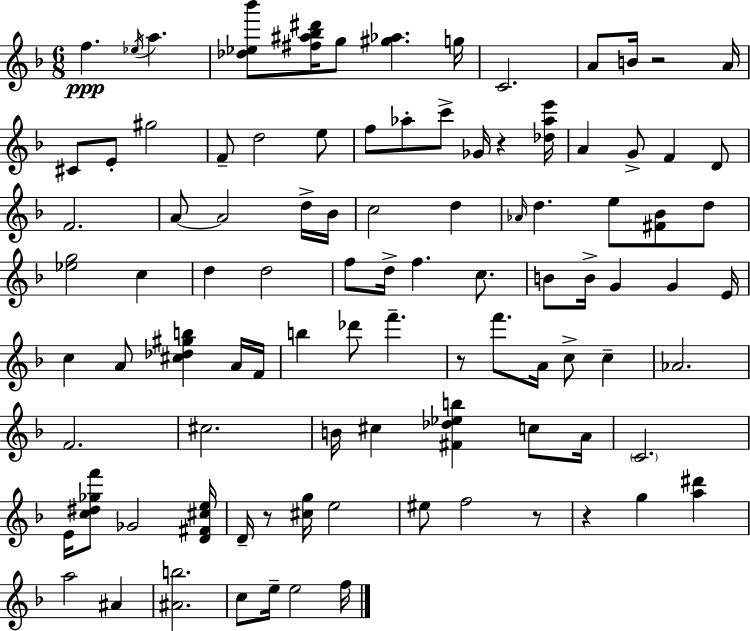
{
  \clef treble
  \numericTimeSignature
  \time 6/8
  \key d \minor
  f''4.\ppp \acciaccatura { ees''16 } a''4. | <des'' ees'' bes'''>8 <fis'' ais'' bes'' dis'''>16 g''8 <gis'' aes''>4. g''16 | c'2. | a'8 b'16 r2 a'16 | \break cis'8 e'8-. gis''2 | f'8-- d''2 e''8 | f''8 aes''8-. c'''8-> ges'16 r4 <des'' aes'' e'''>16 | a'4 g'8-> f'4 d'8 | \break f'2. | a'8~ a'2 d''16-> bes'16 | c''2 d''4 | \grace { aes'16 } d''4. e''8 <fis' bes'>8 d''8 | \break <ees'' g''>2 c''4 | d''4 d''2 | f''8 d''16-> f''4. c''8. | b'8 b'16-> g'4 g'4 e'16 | \break c''4 a'8 <cis'' des'' gis'' b''>4 a'16 f'16 | b''4 des'''8 f'''4.-- | r8 f'''8. a'16 c''8-> c''4-- | aes'2. | \break f'2. | cis''2. | b'16 cis''4 <fis' des'' ees'' b''>4 c''8 a'16 | \parenthesize c'2. | \break e'16 <c'' dis'' ges'' f'''>8 ges'2 <d' fis' cis'' e''>16 | d'16-- r8 <cis'' g''>16 e''2 | eis''8 f''2 r8 | r4 g''4 <a'' dis'''>4 | \break a''2 ais'4 | <ais' b''>2. | c''8 e''16-- e''2 f''16 | \bar "|."
}